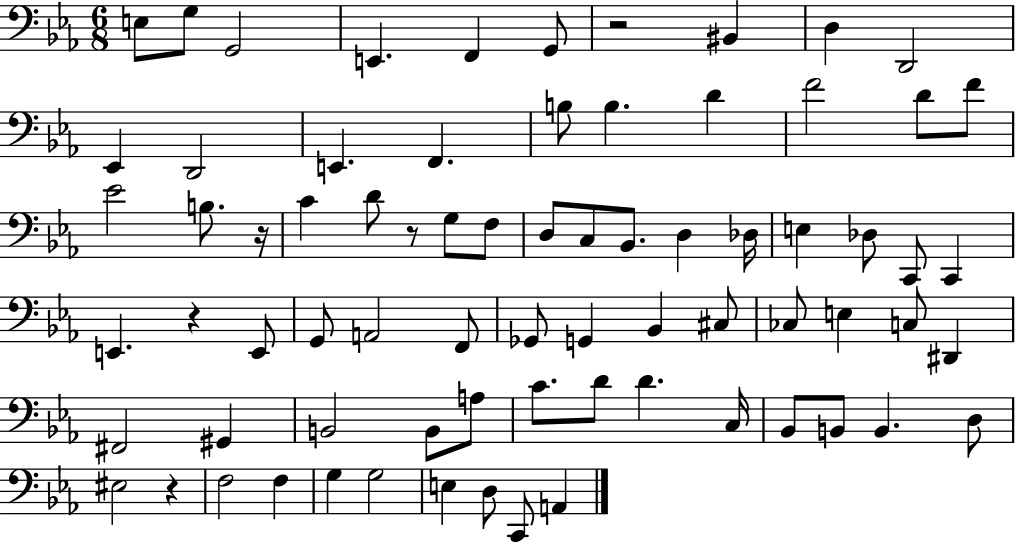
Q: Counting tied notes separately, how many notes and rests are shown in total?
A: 74